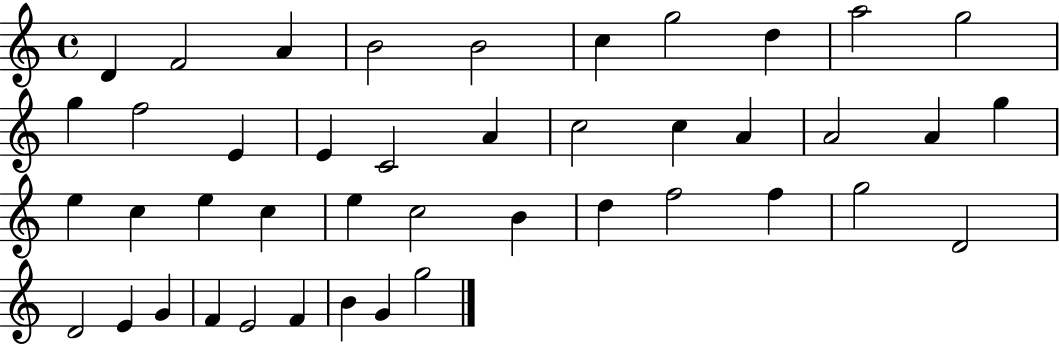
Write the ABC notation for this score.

X:1
T:
M:C
L:1/8
K:C
D2 F4 A2 | B4 B4 | c2 g4 d2 | a4 g4 |
g2 f4 E2 | E2 C4 A2 | c4 c2 A2 | A4 A2 g2 |
e2 c2 e2 c2 | e2 c4 B2 | d2 f4 f2 | g4 D4 |
D4 E2 G2 | F2 E4 F2 | B2 G2 g4 |]